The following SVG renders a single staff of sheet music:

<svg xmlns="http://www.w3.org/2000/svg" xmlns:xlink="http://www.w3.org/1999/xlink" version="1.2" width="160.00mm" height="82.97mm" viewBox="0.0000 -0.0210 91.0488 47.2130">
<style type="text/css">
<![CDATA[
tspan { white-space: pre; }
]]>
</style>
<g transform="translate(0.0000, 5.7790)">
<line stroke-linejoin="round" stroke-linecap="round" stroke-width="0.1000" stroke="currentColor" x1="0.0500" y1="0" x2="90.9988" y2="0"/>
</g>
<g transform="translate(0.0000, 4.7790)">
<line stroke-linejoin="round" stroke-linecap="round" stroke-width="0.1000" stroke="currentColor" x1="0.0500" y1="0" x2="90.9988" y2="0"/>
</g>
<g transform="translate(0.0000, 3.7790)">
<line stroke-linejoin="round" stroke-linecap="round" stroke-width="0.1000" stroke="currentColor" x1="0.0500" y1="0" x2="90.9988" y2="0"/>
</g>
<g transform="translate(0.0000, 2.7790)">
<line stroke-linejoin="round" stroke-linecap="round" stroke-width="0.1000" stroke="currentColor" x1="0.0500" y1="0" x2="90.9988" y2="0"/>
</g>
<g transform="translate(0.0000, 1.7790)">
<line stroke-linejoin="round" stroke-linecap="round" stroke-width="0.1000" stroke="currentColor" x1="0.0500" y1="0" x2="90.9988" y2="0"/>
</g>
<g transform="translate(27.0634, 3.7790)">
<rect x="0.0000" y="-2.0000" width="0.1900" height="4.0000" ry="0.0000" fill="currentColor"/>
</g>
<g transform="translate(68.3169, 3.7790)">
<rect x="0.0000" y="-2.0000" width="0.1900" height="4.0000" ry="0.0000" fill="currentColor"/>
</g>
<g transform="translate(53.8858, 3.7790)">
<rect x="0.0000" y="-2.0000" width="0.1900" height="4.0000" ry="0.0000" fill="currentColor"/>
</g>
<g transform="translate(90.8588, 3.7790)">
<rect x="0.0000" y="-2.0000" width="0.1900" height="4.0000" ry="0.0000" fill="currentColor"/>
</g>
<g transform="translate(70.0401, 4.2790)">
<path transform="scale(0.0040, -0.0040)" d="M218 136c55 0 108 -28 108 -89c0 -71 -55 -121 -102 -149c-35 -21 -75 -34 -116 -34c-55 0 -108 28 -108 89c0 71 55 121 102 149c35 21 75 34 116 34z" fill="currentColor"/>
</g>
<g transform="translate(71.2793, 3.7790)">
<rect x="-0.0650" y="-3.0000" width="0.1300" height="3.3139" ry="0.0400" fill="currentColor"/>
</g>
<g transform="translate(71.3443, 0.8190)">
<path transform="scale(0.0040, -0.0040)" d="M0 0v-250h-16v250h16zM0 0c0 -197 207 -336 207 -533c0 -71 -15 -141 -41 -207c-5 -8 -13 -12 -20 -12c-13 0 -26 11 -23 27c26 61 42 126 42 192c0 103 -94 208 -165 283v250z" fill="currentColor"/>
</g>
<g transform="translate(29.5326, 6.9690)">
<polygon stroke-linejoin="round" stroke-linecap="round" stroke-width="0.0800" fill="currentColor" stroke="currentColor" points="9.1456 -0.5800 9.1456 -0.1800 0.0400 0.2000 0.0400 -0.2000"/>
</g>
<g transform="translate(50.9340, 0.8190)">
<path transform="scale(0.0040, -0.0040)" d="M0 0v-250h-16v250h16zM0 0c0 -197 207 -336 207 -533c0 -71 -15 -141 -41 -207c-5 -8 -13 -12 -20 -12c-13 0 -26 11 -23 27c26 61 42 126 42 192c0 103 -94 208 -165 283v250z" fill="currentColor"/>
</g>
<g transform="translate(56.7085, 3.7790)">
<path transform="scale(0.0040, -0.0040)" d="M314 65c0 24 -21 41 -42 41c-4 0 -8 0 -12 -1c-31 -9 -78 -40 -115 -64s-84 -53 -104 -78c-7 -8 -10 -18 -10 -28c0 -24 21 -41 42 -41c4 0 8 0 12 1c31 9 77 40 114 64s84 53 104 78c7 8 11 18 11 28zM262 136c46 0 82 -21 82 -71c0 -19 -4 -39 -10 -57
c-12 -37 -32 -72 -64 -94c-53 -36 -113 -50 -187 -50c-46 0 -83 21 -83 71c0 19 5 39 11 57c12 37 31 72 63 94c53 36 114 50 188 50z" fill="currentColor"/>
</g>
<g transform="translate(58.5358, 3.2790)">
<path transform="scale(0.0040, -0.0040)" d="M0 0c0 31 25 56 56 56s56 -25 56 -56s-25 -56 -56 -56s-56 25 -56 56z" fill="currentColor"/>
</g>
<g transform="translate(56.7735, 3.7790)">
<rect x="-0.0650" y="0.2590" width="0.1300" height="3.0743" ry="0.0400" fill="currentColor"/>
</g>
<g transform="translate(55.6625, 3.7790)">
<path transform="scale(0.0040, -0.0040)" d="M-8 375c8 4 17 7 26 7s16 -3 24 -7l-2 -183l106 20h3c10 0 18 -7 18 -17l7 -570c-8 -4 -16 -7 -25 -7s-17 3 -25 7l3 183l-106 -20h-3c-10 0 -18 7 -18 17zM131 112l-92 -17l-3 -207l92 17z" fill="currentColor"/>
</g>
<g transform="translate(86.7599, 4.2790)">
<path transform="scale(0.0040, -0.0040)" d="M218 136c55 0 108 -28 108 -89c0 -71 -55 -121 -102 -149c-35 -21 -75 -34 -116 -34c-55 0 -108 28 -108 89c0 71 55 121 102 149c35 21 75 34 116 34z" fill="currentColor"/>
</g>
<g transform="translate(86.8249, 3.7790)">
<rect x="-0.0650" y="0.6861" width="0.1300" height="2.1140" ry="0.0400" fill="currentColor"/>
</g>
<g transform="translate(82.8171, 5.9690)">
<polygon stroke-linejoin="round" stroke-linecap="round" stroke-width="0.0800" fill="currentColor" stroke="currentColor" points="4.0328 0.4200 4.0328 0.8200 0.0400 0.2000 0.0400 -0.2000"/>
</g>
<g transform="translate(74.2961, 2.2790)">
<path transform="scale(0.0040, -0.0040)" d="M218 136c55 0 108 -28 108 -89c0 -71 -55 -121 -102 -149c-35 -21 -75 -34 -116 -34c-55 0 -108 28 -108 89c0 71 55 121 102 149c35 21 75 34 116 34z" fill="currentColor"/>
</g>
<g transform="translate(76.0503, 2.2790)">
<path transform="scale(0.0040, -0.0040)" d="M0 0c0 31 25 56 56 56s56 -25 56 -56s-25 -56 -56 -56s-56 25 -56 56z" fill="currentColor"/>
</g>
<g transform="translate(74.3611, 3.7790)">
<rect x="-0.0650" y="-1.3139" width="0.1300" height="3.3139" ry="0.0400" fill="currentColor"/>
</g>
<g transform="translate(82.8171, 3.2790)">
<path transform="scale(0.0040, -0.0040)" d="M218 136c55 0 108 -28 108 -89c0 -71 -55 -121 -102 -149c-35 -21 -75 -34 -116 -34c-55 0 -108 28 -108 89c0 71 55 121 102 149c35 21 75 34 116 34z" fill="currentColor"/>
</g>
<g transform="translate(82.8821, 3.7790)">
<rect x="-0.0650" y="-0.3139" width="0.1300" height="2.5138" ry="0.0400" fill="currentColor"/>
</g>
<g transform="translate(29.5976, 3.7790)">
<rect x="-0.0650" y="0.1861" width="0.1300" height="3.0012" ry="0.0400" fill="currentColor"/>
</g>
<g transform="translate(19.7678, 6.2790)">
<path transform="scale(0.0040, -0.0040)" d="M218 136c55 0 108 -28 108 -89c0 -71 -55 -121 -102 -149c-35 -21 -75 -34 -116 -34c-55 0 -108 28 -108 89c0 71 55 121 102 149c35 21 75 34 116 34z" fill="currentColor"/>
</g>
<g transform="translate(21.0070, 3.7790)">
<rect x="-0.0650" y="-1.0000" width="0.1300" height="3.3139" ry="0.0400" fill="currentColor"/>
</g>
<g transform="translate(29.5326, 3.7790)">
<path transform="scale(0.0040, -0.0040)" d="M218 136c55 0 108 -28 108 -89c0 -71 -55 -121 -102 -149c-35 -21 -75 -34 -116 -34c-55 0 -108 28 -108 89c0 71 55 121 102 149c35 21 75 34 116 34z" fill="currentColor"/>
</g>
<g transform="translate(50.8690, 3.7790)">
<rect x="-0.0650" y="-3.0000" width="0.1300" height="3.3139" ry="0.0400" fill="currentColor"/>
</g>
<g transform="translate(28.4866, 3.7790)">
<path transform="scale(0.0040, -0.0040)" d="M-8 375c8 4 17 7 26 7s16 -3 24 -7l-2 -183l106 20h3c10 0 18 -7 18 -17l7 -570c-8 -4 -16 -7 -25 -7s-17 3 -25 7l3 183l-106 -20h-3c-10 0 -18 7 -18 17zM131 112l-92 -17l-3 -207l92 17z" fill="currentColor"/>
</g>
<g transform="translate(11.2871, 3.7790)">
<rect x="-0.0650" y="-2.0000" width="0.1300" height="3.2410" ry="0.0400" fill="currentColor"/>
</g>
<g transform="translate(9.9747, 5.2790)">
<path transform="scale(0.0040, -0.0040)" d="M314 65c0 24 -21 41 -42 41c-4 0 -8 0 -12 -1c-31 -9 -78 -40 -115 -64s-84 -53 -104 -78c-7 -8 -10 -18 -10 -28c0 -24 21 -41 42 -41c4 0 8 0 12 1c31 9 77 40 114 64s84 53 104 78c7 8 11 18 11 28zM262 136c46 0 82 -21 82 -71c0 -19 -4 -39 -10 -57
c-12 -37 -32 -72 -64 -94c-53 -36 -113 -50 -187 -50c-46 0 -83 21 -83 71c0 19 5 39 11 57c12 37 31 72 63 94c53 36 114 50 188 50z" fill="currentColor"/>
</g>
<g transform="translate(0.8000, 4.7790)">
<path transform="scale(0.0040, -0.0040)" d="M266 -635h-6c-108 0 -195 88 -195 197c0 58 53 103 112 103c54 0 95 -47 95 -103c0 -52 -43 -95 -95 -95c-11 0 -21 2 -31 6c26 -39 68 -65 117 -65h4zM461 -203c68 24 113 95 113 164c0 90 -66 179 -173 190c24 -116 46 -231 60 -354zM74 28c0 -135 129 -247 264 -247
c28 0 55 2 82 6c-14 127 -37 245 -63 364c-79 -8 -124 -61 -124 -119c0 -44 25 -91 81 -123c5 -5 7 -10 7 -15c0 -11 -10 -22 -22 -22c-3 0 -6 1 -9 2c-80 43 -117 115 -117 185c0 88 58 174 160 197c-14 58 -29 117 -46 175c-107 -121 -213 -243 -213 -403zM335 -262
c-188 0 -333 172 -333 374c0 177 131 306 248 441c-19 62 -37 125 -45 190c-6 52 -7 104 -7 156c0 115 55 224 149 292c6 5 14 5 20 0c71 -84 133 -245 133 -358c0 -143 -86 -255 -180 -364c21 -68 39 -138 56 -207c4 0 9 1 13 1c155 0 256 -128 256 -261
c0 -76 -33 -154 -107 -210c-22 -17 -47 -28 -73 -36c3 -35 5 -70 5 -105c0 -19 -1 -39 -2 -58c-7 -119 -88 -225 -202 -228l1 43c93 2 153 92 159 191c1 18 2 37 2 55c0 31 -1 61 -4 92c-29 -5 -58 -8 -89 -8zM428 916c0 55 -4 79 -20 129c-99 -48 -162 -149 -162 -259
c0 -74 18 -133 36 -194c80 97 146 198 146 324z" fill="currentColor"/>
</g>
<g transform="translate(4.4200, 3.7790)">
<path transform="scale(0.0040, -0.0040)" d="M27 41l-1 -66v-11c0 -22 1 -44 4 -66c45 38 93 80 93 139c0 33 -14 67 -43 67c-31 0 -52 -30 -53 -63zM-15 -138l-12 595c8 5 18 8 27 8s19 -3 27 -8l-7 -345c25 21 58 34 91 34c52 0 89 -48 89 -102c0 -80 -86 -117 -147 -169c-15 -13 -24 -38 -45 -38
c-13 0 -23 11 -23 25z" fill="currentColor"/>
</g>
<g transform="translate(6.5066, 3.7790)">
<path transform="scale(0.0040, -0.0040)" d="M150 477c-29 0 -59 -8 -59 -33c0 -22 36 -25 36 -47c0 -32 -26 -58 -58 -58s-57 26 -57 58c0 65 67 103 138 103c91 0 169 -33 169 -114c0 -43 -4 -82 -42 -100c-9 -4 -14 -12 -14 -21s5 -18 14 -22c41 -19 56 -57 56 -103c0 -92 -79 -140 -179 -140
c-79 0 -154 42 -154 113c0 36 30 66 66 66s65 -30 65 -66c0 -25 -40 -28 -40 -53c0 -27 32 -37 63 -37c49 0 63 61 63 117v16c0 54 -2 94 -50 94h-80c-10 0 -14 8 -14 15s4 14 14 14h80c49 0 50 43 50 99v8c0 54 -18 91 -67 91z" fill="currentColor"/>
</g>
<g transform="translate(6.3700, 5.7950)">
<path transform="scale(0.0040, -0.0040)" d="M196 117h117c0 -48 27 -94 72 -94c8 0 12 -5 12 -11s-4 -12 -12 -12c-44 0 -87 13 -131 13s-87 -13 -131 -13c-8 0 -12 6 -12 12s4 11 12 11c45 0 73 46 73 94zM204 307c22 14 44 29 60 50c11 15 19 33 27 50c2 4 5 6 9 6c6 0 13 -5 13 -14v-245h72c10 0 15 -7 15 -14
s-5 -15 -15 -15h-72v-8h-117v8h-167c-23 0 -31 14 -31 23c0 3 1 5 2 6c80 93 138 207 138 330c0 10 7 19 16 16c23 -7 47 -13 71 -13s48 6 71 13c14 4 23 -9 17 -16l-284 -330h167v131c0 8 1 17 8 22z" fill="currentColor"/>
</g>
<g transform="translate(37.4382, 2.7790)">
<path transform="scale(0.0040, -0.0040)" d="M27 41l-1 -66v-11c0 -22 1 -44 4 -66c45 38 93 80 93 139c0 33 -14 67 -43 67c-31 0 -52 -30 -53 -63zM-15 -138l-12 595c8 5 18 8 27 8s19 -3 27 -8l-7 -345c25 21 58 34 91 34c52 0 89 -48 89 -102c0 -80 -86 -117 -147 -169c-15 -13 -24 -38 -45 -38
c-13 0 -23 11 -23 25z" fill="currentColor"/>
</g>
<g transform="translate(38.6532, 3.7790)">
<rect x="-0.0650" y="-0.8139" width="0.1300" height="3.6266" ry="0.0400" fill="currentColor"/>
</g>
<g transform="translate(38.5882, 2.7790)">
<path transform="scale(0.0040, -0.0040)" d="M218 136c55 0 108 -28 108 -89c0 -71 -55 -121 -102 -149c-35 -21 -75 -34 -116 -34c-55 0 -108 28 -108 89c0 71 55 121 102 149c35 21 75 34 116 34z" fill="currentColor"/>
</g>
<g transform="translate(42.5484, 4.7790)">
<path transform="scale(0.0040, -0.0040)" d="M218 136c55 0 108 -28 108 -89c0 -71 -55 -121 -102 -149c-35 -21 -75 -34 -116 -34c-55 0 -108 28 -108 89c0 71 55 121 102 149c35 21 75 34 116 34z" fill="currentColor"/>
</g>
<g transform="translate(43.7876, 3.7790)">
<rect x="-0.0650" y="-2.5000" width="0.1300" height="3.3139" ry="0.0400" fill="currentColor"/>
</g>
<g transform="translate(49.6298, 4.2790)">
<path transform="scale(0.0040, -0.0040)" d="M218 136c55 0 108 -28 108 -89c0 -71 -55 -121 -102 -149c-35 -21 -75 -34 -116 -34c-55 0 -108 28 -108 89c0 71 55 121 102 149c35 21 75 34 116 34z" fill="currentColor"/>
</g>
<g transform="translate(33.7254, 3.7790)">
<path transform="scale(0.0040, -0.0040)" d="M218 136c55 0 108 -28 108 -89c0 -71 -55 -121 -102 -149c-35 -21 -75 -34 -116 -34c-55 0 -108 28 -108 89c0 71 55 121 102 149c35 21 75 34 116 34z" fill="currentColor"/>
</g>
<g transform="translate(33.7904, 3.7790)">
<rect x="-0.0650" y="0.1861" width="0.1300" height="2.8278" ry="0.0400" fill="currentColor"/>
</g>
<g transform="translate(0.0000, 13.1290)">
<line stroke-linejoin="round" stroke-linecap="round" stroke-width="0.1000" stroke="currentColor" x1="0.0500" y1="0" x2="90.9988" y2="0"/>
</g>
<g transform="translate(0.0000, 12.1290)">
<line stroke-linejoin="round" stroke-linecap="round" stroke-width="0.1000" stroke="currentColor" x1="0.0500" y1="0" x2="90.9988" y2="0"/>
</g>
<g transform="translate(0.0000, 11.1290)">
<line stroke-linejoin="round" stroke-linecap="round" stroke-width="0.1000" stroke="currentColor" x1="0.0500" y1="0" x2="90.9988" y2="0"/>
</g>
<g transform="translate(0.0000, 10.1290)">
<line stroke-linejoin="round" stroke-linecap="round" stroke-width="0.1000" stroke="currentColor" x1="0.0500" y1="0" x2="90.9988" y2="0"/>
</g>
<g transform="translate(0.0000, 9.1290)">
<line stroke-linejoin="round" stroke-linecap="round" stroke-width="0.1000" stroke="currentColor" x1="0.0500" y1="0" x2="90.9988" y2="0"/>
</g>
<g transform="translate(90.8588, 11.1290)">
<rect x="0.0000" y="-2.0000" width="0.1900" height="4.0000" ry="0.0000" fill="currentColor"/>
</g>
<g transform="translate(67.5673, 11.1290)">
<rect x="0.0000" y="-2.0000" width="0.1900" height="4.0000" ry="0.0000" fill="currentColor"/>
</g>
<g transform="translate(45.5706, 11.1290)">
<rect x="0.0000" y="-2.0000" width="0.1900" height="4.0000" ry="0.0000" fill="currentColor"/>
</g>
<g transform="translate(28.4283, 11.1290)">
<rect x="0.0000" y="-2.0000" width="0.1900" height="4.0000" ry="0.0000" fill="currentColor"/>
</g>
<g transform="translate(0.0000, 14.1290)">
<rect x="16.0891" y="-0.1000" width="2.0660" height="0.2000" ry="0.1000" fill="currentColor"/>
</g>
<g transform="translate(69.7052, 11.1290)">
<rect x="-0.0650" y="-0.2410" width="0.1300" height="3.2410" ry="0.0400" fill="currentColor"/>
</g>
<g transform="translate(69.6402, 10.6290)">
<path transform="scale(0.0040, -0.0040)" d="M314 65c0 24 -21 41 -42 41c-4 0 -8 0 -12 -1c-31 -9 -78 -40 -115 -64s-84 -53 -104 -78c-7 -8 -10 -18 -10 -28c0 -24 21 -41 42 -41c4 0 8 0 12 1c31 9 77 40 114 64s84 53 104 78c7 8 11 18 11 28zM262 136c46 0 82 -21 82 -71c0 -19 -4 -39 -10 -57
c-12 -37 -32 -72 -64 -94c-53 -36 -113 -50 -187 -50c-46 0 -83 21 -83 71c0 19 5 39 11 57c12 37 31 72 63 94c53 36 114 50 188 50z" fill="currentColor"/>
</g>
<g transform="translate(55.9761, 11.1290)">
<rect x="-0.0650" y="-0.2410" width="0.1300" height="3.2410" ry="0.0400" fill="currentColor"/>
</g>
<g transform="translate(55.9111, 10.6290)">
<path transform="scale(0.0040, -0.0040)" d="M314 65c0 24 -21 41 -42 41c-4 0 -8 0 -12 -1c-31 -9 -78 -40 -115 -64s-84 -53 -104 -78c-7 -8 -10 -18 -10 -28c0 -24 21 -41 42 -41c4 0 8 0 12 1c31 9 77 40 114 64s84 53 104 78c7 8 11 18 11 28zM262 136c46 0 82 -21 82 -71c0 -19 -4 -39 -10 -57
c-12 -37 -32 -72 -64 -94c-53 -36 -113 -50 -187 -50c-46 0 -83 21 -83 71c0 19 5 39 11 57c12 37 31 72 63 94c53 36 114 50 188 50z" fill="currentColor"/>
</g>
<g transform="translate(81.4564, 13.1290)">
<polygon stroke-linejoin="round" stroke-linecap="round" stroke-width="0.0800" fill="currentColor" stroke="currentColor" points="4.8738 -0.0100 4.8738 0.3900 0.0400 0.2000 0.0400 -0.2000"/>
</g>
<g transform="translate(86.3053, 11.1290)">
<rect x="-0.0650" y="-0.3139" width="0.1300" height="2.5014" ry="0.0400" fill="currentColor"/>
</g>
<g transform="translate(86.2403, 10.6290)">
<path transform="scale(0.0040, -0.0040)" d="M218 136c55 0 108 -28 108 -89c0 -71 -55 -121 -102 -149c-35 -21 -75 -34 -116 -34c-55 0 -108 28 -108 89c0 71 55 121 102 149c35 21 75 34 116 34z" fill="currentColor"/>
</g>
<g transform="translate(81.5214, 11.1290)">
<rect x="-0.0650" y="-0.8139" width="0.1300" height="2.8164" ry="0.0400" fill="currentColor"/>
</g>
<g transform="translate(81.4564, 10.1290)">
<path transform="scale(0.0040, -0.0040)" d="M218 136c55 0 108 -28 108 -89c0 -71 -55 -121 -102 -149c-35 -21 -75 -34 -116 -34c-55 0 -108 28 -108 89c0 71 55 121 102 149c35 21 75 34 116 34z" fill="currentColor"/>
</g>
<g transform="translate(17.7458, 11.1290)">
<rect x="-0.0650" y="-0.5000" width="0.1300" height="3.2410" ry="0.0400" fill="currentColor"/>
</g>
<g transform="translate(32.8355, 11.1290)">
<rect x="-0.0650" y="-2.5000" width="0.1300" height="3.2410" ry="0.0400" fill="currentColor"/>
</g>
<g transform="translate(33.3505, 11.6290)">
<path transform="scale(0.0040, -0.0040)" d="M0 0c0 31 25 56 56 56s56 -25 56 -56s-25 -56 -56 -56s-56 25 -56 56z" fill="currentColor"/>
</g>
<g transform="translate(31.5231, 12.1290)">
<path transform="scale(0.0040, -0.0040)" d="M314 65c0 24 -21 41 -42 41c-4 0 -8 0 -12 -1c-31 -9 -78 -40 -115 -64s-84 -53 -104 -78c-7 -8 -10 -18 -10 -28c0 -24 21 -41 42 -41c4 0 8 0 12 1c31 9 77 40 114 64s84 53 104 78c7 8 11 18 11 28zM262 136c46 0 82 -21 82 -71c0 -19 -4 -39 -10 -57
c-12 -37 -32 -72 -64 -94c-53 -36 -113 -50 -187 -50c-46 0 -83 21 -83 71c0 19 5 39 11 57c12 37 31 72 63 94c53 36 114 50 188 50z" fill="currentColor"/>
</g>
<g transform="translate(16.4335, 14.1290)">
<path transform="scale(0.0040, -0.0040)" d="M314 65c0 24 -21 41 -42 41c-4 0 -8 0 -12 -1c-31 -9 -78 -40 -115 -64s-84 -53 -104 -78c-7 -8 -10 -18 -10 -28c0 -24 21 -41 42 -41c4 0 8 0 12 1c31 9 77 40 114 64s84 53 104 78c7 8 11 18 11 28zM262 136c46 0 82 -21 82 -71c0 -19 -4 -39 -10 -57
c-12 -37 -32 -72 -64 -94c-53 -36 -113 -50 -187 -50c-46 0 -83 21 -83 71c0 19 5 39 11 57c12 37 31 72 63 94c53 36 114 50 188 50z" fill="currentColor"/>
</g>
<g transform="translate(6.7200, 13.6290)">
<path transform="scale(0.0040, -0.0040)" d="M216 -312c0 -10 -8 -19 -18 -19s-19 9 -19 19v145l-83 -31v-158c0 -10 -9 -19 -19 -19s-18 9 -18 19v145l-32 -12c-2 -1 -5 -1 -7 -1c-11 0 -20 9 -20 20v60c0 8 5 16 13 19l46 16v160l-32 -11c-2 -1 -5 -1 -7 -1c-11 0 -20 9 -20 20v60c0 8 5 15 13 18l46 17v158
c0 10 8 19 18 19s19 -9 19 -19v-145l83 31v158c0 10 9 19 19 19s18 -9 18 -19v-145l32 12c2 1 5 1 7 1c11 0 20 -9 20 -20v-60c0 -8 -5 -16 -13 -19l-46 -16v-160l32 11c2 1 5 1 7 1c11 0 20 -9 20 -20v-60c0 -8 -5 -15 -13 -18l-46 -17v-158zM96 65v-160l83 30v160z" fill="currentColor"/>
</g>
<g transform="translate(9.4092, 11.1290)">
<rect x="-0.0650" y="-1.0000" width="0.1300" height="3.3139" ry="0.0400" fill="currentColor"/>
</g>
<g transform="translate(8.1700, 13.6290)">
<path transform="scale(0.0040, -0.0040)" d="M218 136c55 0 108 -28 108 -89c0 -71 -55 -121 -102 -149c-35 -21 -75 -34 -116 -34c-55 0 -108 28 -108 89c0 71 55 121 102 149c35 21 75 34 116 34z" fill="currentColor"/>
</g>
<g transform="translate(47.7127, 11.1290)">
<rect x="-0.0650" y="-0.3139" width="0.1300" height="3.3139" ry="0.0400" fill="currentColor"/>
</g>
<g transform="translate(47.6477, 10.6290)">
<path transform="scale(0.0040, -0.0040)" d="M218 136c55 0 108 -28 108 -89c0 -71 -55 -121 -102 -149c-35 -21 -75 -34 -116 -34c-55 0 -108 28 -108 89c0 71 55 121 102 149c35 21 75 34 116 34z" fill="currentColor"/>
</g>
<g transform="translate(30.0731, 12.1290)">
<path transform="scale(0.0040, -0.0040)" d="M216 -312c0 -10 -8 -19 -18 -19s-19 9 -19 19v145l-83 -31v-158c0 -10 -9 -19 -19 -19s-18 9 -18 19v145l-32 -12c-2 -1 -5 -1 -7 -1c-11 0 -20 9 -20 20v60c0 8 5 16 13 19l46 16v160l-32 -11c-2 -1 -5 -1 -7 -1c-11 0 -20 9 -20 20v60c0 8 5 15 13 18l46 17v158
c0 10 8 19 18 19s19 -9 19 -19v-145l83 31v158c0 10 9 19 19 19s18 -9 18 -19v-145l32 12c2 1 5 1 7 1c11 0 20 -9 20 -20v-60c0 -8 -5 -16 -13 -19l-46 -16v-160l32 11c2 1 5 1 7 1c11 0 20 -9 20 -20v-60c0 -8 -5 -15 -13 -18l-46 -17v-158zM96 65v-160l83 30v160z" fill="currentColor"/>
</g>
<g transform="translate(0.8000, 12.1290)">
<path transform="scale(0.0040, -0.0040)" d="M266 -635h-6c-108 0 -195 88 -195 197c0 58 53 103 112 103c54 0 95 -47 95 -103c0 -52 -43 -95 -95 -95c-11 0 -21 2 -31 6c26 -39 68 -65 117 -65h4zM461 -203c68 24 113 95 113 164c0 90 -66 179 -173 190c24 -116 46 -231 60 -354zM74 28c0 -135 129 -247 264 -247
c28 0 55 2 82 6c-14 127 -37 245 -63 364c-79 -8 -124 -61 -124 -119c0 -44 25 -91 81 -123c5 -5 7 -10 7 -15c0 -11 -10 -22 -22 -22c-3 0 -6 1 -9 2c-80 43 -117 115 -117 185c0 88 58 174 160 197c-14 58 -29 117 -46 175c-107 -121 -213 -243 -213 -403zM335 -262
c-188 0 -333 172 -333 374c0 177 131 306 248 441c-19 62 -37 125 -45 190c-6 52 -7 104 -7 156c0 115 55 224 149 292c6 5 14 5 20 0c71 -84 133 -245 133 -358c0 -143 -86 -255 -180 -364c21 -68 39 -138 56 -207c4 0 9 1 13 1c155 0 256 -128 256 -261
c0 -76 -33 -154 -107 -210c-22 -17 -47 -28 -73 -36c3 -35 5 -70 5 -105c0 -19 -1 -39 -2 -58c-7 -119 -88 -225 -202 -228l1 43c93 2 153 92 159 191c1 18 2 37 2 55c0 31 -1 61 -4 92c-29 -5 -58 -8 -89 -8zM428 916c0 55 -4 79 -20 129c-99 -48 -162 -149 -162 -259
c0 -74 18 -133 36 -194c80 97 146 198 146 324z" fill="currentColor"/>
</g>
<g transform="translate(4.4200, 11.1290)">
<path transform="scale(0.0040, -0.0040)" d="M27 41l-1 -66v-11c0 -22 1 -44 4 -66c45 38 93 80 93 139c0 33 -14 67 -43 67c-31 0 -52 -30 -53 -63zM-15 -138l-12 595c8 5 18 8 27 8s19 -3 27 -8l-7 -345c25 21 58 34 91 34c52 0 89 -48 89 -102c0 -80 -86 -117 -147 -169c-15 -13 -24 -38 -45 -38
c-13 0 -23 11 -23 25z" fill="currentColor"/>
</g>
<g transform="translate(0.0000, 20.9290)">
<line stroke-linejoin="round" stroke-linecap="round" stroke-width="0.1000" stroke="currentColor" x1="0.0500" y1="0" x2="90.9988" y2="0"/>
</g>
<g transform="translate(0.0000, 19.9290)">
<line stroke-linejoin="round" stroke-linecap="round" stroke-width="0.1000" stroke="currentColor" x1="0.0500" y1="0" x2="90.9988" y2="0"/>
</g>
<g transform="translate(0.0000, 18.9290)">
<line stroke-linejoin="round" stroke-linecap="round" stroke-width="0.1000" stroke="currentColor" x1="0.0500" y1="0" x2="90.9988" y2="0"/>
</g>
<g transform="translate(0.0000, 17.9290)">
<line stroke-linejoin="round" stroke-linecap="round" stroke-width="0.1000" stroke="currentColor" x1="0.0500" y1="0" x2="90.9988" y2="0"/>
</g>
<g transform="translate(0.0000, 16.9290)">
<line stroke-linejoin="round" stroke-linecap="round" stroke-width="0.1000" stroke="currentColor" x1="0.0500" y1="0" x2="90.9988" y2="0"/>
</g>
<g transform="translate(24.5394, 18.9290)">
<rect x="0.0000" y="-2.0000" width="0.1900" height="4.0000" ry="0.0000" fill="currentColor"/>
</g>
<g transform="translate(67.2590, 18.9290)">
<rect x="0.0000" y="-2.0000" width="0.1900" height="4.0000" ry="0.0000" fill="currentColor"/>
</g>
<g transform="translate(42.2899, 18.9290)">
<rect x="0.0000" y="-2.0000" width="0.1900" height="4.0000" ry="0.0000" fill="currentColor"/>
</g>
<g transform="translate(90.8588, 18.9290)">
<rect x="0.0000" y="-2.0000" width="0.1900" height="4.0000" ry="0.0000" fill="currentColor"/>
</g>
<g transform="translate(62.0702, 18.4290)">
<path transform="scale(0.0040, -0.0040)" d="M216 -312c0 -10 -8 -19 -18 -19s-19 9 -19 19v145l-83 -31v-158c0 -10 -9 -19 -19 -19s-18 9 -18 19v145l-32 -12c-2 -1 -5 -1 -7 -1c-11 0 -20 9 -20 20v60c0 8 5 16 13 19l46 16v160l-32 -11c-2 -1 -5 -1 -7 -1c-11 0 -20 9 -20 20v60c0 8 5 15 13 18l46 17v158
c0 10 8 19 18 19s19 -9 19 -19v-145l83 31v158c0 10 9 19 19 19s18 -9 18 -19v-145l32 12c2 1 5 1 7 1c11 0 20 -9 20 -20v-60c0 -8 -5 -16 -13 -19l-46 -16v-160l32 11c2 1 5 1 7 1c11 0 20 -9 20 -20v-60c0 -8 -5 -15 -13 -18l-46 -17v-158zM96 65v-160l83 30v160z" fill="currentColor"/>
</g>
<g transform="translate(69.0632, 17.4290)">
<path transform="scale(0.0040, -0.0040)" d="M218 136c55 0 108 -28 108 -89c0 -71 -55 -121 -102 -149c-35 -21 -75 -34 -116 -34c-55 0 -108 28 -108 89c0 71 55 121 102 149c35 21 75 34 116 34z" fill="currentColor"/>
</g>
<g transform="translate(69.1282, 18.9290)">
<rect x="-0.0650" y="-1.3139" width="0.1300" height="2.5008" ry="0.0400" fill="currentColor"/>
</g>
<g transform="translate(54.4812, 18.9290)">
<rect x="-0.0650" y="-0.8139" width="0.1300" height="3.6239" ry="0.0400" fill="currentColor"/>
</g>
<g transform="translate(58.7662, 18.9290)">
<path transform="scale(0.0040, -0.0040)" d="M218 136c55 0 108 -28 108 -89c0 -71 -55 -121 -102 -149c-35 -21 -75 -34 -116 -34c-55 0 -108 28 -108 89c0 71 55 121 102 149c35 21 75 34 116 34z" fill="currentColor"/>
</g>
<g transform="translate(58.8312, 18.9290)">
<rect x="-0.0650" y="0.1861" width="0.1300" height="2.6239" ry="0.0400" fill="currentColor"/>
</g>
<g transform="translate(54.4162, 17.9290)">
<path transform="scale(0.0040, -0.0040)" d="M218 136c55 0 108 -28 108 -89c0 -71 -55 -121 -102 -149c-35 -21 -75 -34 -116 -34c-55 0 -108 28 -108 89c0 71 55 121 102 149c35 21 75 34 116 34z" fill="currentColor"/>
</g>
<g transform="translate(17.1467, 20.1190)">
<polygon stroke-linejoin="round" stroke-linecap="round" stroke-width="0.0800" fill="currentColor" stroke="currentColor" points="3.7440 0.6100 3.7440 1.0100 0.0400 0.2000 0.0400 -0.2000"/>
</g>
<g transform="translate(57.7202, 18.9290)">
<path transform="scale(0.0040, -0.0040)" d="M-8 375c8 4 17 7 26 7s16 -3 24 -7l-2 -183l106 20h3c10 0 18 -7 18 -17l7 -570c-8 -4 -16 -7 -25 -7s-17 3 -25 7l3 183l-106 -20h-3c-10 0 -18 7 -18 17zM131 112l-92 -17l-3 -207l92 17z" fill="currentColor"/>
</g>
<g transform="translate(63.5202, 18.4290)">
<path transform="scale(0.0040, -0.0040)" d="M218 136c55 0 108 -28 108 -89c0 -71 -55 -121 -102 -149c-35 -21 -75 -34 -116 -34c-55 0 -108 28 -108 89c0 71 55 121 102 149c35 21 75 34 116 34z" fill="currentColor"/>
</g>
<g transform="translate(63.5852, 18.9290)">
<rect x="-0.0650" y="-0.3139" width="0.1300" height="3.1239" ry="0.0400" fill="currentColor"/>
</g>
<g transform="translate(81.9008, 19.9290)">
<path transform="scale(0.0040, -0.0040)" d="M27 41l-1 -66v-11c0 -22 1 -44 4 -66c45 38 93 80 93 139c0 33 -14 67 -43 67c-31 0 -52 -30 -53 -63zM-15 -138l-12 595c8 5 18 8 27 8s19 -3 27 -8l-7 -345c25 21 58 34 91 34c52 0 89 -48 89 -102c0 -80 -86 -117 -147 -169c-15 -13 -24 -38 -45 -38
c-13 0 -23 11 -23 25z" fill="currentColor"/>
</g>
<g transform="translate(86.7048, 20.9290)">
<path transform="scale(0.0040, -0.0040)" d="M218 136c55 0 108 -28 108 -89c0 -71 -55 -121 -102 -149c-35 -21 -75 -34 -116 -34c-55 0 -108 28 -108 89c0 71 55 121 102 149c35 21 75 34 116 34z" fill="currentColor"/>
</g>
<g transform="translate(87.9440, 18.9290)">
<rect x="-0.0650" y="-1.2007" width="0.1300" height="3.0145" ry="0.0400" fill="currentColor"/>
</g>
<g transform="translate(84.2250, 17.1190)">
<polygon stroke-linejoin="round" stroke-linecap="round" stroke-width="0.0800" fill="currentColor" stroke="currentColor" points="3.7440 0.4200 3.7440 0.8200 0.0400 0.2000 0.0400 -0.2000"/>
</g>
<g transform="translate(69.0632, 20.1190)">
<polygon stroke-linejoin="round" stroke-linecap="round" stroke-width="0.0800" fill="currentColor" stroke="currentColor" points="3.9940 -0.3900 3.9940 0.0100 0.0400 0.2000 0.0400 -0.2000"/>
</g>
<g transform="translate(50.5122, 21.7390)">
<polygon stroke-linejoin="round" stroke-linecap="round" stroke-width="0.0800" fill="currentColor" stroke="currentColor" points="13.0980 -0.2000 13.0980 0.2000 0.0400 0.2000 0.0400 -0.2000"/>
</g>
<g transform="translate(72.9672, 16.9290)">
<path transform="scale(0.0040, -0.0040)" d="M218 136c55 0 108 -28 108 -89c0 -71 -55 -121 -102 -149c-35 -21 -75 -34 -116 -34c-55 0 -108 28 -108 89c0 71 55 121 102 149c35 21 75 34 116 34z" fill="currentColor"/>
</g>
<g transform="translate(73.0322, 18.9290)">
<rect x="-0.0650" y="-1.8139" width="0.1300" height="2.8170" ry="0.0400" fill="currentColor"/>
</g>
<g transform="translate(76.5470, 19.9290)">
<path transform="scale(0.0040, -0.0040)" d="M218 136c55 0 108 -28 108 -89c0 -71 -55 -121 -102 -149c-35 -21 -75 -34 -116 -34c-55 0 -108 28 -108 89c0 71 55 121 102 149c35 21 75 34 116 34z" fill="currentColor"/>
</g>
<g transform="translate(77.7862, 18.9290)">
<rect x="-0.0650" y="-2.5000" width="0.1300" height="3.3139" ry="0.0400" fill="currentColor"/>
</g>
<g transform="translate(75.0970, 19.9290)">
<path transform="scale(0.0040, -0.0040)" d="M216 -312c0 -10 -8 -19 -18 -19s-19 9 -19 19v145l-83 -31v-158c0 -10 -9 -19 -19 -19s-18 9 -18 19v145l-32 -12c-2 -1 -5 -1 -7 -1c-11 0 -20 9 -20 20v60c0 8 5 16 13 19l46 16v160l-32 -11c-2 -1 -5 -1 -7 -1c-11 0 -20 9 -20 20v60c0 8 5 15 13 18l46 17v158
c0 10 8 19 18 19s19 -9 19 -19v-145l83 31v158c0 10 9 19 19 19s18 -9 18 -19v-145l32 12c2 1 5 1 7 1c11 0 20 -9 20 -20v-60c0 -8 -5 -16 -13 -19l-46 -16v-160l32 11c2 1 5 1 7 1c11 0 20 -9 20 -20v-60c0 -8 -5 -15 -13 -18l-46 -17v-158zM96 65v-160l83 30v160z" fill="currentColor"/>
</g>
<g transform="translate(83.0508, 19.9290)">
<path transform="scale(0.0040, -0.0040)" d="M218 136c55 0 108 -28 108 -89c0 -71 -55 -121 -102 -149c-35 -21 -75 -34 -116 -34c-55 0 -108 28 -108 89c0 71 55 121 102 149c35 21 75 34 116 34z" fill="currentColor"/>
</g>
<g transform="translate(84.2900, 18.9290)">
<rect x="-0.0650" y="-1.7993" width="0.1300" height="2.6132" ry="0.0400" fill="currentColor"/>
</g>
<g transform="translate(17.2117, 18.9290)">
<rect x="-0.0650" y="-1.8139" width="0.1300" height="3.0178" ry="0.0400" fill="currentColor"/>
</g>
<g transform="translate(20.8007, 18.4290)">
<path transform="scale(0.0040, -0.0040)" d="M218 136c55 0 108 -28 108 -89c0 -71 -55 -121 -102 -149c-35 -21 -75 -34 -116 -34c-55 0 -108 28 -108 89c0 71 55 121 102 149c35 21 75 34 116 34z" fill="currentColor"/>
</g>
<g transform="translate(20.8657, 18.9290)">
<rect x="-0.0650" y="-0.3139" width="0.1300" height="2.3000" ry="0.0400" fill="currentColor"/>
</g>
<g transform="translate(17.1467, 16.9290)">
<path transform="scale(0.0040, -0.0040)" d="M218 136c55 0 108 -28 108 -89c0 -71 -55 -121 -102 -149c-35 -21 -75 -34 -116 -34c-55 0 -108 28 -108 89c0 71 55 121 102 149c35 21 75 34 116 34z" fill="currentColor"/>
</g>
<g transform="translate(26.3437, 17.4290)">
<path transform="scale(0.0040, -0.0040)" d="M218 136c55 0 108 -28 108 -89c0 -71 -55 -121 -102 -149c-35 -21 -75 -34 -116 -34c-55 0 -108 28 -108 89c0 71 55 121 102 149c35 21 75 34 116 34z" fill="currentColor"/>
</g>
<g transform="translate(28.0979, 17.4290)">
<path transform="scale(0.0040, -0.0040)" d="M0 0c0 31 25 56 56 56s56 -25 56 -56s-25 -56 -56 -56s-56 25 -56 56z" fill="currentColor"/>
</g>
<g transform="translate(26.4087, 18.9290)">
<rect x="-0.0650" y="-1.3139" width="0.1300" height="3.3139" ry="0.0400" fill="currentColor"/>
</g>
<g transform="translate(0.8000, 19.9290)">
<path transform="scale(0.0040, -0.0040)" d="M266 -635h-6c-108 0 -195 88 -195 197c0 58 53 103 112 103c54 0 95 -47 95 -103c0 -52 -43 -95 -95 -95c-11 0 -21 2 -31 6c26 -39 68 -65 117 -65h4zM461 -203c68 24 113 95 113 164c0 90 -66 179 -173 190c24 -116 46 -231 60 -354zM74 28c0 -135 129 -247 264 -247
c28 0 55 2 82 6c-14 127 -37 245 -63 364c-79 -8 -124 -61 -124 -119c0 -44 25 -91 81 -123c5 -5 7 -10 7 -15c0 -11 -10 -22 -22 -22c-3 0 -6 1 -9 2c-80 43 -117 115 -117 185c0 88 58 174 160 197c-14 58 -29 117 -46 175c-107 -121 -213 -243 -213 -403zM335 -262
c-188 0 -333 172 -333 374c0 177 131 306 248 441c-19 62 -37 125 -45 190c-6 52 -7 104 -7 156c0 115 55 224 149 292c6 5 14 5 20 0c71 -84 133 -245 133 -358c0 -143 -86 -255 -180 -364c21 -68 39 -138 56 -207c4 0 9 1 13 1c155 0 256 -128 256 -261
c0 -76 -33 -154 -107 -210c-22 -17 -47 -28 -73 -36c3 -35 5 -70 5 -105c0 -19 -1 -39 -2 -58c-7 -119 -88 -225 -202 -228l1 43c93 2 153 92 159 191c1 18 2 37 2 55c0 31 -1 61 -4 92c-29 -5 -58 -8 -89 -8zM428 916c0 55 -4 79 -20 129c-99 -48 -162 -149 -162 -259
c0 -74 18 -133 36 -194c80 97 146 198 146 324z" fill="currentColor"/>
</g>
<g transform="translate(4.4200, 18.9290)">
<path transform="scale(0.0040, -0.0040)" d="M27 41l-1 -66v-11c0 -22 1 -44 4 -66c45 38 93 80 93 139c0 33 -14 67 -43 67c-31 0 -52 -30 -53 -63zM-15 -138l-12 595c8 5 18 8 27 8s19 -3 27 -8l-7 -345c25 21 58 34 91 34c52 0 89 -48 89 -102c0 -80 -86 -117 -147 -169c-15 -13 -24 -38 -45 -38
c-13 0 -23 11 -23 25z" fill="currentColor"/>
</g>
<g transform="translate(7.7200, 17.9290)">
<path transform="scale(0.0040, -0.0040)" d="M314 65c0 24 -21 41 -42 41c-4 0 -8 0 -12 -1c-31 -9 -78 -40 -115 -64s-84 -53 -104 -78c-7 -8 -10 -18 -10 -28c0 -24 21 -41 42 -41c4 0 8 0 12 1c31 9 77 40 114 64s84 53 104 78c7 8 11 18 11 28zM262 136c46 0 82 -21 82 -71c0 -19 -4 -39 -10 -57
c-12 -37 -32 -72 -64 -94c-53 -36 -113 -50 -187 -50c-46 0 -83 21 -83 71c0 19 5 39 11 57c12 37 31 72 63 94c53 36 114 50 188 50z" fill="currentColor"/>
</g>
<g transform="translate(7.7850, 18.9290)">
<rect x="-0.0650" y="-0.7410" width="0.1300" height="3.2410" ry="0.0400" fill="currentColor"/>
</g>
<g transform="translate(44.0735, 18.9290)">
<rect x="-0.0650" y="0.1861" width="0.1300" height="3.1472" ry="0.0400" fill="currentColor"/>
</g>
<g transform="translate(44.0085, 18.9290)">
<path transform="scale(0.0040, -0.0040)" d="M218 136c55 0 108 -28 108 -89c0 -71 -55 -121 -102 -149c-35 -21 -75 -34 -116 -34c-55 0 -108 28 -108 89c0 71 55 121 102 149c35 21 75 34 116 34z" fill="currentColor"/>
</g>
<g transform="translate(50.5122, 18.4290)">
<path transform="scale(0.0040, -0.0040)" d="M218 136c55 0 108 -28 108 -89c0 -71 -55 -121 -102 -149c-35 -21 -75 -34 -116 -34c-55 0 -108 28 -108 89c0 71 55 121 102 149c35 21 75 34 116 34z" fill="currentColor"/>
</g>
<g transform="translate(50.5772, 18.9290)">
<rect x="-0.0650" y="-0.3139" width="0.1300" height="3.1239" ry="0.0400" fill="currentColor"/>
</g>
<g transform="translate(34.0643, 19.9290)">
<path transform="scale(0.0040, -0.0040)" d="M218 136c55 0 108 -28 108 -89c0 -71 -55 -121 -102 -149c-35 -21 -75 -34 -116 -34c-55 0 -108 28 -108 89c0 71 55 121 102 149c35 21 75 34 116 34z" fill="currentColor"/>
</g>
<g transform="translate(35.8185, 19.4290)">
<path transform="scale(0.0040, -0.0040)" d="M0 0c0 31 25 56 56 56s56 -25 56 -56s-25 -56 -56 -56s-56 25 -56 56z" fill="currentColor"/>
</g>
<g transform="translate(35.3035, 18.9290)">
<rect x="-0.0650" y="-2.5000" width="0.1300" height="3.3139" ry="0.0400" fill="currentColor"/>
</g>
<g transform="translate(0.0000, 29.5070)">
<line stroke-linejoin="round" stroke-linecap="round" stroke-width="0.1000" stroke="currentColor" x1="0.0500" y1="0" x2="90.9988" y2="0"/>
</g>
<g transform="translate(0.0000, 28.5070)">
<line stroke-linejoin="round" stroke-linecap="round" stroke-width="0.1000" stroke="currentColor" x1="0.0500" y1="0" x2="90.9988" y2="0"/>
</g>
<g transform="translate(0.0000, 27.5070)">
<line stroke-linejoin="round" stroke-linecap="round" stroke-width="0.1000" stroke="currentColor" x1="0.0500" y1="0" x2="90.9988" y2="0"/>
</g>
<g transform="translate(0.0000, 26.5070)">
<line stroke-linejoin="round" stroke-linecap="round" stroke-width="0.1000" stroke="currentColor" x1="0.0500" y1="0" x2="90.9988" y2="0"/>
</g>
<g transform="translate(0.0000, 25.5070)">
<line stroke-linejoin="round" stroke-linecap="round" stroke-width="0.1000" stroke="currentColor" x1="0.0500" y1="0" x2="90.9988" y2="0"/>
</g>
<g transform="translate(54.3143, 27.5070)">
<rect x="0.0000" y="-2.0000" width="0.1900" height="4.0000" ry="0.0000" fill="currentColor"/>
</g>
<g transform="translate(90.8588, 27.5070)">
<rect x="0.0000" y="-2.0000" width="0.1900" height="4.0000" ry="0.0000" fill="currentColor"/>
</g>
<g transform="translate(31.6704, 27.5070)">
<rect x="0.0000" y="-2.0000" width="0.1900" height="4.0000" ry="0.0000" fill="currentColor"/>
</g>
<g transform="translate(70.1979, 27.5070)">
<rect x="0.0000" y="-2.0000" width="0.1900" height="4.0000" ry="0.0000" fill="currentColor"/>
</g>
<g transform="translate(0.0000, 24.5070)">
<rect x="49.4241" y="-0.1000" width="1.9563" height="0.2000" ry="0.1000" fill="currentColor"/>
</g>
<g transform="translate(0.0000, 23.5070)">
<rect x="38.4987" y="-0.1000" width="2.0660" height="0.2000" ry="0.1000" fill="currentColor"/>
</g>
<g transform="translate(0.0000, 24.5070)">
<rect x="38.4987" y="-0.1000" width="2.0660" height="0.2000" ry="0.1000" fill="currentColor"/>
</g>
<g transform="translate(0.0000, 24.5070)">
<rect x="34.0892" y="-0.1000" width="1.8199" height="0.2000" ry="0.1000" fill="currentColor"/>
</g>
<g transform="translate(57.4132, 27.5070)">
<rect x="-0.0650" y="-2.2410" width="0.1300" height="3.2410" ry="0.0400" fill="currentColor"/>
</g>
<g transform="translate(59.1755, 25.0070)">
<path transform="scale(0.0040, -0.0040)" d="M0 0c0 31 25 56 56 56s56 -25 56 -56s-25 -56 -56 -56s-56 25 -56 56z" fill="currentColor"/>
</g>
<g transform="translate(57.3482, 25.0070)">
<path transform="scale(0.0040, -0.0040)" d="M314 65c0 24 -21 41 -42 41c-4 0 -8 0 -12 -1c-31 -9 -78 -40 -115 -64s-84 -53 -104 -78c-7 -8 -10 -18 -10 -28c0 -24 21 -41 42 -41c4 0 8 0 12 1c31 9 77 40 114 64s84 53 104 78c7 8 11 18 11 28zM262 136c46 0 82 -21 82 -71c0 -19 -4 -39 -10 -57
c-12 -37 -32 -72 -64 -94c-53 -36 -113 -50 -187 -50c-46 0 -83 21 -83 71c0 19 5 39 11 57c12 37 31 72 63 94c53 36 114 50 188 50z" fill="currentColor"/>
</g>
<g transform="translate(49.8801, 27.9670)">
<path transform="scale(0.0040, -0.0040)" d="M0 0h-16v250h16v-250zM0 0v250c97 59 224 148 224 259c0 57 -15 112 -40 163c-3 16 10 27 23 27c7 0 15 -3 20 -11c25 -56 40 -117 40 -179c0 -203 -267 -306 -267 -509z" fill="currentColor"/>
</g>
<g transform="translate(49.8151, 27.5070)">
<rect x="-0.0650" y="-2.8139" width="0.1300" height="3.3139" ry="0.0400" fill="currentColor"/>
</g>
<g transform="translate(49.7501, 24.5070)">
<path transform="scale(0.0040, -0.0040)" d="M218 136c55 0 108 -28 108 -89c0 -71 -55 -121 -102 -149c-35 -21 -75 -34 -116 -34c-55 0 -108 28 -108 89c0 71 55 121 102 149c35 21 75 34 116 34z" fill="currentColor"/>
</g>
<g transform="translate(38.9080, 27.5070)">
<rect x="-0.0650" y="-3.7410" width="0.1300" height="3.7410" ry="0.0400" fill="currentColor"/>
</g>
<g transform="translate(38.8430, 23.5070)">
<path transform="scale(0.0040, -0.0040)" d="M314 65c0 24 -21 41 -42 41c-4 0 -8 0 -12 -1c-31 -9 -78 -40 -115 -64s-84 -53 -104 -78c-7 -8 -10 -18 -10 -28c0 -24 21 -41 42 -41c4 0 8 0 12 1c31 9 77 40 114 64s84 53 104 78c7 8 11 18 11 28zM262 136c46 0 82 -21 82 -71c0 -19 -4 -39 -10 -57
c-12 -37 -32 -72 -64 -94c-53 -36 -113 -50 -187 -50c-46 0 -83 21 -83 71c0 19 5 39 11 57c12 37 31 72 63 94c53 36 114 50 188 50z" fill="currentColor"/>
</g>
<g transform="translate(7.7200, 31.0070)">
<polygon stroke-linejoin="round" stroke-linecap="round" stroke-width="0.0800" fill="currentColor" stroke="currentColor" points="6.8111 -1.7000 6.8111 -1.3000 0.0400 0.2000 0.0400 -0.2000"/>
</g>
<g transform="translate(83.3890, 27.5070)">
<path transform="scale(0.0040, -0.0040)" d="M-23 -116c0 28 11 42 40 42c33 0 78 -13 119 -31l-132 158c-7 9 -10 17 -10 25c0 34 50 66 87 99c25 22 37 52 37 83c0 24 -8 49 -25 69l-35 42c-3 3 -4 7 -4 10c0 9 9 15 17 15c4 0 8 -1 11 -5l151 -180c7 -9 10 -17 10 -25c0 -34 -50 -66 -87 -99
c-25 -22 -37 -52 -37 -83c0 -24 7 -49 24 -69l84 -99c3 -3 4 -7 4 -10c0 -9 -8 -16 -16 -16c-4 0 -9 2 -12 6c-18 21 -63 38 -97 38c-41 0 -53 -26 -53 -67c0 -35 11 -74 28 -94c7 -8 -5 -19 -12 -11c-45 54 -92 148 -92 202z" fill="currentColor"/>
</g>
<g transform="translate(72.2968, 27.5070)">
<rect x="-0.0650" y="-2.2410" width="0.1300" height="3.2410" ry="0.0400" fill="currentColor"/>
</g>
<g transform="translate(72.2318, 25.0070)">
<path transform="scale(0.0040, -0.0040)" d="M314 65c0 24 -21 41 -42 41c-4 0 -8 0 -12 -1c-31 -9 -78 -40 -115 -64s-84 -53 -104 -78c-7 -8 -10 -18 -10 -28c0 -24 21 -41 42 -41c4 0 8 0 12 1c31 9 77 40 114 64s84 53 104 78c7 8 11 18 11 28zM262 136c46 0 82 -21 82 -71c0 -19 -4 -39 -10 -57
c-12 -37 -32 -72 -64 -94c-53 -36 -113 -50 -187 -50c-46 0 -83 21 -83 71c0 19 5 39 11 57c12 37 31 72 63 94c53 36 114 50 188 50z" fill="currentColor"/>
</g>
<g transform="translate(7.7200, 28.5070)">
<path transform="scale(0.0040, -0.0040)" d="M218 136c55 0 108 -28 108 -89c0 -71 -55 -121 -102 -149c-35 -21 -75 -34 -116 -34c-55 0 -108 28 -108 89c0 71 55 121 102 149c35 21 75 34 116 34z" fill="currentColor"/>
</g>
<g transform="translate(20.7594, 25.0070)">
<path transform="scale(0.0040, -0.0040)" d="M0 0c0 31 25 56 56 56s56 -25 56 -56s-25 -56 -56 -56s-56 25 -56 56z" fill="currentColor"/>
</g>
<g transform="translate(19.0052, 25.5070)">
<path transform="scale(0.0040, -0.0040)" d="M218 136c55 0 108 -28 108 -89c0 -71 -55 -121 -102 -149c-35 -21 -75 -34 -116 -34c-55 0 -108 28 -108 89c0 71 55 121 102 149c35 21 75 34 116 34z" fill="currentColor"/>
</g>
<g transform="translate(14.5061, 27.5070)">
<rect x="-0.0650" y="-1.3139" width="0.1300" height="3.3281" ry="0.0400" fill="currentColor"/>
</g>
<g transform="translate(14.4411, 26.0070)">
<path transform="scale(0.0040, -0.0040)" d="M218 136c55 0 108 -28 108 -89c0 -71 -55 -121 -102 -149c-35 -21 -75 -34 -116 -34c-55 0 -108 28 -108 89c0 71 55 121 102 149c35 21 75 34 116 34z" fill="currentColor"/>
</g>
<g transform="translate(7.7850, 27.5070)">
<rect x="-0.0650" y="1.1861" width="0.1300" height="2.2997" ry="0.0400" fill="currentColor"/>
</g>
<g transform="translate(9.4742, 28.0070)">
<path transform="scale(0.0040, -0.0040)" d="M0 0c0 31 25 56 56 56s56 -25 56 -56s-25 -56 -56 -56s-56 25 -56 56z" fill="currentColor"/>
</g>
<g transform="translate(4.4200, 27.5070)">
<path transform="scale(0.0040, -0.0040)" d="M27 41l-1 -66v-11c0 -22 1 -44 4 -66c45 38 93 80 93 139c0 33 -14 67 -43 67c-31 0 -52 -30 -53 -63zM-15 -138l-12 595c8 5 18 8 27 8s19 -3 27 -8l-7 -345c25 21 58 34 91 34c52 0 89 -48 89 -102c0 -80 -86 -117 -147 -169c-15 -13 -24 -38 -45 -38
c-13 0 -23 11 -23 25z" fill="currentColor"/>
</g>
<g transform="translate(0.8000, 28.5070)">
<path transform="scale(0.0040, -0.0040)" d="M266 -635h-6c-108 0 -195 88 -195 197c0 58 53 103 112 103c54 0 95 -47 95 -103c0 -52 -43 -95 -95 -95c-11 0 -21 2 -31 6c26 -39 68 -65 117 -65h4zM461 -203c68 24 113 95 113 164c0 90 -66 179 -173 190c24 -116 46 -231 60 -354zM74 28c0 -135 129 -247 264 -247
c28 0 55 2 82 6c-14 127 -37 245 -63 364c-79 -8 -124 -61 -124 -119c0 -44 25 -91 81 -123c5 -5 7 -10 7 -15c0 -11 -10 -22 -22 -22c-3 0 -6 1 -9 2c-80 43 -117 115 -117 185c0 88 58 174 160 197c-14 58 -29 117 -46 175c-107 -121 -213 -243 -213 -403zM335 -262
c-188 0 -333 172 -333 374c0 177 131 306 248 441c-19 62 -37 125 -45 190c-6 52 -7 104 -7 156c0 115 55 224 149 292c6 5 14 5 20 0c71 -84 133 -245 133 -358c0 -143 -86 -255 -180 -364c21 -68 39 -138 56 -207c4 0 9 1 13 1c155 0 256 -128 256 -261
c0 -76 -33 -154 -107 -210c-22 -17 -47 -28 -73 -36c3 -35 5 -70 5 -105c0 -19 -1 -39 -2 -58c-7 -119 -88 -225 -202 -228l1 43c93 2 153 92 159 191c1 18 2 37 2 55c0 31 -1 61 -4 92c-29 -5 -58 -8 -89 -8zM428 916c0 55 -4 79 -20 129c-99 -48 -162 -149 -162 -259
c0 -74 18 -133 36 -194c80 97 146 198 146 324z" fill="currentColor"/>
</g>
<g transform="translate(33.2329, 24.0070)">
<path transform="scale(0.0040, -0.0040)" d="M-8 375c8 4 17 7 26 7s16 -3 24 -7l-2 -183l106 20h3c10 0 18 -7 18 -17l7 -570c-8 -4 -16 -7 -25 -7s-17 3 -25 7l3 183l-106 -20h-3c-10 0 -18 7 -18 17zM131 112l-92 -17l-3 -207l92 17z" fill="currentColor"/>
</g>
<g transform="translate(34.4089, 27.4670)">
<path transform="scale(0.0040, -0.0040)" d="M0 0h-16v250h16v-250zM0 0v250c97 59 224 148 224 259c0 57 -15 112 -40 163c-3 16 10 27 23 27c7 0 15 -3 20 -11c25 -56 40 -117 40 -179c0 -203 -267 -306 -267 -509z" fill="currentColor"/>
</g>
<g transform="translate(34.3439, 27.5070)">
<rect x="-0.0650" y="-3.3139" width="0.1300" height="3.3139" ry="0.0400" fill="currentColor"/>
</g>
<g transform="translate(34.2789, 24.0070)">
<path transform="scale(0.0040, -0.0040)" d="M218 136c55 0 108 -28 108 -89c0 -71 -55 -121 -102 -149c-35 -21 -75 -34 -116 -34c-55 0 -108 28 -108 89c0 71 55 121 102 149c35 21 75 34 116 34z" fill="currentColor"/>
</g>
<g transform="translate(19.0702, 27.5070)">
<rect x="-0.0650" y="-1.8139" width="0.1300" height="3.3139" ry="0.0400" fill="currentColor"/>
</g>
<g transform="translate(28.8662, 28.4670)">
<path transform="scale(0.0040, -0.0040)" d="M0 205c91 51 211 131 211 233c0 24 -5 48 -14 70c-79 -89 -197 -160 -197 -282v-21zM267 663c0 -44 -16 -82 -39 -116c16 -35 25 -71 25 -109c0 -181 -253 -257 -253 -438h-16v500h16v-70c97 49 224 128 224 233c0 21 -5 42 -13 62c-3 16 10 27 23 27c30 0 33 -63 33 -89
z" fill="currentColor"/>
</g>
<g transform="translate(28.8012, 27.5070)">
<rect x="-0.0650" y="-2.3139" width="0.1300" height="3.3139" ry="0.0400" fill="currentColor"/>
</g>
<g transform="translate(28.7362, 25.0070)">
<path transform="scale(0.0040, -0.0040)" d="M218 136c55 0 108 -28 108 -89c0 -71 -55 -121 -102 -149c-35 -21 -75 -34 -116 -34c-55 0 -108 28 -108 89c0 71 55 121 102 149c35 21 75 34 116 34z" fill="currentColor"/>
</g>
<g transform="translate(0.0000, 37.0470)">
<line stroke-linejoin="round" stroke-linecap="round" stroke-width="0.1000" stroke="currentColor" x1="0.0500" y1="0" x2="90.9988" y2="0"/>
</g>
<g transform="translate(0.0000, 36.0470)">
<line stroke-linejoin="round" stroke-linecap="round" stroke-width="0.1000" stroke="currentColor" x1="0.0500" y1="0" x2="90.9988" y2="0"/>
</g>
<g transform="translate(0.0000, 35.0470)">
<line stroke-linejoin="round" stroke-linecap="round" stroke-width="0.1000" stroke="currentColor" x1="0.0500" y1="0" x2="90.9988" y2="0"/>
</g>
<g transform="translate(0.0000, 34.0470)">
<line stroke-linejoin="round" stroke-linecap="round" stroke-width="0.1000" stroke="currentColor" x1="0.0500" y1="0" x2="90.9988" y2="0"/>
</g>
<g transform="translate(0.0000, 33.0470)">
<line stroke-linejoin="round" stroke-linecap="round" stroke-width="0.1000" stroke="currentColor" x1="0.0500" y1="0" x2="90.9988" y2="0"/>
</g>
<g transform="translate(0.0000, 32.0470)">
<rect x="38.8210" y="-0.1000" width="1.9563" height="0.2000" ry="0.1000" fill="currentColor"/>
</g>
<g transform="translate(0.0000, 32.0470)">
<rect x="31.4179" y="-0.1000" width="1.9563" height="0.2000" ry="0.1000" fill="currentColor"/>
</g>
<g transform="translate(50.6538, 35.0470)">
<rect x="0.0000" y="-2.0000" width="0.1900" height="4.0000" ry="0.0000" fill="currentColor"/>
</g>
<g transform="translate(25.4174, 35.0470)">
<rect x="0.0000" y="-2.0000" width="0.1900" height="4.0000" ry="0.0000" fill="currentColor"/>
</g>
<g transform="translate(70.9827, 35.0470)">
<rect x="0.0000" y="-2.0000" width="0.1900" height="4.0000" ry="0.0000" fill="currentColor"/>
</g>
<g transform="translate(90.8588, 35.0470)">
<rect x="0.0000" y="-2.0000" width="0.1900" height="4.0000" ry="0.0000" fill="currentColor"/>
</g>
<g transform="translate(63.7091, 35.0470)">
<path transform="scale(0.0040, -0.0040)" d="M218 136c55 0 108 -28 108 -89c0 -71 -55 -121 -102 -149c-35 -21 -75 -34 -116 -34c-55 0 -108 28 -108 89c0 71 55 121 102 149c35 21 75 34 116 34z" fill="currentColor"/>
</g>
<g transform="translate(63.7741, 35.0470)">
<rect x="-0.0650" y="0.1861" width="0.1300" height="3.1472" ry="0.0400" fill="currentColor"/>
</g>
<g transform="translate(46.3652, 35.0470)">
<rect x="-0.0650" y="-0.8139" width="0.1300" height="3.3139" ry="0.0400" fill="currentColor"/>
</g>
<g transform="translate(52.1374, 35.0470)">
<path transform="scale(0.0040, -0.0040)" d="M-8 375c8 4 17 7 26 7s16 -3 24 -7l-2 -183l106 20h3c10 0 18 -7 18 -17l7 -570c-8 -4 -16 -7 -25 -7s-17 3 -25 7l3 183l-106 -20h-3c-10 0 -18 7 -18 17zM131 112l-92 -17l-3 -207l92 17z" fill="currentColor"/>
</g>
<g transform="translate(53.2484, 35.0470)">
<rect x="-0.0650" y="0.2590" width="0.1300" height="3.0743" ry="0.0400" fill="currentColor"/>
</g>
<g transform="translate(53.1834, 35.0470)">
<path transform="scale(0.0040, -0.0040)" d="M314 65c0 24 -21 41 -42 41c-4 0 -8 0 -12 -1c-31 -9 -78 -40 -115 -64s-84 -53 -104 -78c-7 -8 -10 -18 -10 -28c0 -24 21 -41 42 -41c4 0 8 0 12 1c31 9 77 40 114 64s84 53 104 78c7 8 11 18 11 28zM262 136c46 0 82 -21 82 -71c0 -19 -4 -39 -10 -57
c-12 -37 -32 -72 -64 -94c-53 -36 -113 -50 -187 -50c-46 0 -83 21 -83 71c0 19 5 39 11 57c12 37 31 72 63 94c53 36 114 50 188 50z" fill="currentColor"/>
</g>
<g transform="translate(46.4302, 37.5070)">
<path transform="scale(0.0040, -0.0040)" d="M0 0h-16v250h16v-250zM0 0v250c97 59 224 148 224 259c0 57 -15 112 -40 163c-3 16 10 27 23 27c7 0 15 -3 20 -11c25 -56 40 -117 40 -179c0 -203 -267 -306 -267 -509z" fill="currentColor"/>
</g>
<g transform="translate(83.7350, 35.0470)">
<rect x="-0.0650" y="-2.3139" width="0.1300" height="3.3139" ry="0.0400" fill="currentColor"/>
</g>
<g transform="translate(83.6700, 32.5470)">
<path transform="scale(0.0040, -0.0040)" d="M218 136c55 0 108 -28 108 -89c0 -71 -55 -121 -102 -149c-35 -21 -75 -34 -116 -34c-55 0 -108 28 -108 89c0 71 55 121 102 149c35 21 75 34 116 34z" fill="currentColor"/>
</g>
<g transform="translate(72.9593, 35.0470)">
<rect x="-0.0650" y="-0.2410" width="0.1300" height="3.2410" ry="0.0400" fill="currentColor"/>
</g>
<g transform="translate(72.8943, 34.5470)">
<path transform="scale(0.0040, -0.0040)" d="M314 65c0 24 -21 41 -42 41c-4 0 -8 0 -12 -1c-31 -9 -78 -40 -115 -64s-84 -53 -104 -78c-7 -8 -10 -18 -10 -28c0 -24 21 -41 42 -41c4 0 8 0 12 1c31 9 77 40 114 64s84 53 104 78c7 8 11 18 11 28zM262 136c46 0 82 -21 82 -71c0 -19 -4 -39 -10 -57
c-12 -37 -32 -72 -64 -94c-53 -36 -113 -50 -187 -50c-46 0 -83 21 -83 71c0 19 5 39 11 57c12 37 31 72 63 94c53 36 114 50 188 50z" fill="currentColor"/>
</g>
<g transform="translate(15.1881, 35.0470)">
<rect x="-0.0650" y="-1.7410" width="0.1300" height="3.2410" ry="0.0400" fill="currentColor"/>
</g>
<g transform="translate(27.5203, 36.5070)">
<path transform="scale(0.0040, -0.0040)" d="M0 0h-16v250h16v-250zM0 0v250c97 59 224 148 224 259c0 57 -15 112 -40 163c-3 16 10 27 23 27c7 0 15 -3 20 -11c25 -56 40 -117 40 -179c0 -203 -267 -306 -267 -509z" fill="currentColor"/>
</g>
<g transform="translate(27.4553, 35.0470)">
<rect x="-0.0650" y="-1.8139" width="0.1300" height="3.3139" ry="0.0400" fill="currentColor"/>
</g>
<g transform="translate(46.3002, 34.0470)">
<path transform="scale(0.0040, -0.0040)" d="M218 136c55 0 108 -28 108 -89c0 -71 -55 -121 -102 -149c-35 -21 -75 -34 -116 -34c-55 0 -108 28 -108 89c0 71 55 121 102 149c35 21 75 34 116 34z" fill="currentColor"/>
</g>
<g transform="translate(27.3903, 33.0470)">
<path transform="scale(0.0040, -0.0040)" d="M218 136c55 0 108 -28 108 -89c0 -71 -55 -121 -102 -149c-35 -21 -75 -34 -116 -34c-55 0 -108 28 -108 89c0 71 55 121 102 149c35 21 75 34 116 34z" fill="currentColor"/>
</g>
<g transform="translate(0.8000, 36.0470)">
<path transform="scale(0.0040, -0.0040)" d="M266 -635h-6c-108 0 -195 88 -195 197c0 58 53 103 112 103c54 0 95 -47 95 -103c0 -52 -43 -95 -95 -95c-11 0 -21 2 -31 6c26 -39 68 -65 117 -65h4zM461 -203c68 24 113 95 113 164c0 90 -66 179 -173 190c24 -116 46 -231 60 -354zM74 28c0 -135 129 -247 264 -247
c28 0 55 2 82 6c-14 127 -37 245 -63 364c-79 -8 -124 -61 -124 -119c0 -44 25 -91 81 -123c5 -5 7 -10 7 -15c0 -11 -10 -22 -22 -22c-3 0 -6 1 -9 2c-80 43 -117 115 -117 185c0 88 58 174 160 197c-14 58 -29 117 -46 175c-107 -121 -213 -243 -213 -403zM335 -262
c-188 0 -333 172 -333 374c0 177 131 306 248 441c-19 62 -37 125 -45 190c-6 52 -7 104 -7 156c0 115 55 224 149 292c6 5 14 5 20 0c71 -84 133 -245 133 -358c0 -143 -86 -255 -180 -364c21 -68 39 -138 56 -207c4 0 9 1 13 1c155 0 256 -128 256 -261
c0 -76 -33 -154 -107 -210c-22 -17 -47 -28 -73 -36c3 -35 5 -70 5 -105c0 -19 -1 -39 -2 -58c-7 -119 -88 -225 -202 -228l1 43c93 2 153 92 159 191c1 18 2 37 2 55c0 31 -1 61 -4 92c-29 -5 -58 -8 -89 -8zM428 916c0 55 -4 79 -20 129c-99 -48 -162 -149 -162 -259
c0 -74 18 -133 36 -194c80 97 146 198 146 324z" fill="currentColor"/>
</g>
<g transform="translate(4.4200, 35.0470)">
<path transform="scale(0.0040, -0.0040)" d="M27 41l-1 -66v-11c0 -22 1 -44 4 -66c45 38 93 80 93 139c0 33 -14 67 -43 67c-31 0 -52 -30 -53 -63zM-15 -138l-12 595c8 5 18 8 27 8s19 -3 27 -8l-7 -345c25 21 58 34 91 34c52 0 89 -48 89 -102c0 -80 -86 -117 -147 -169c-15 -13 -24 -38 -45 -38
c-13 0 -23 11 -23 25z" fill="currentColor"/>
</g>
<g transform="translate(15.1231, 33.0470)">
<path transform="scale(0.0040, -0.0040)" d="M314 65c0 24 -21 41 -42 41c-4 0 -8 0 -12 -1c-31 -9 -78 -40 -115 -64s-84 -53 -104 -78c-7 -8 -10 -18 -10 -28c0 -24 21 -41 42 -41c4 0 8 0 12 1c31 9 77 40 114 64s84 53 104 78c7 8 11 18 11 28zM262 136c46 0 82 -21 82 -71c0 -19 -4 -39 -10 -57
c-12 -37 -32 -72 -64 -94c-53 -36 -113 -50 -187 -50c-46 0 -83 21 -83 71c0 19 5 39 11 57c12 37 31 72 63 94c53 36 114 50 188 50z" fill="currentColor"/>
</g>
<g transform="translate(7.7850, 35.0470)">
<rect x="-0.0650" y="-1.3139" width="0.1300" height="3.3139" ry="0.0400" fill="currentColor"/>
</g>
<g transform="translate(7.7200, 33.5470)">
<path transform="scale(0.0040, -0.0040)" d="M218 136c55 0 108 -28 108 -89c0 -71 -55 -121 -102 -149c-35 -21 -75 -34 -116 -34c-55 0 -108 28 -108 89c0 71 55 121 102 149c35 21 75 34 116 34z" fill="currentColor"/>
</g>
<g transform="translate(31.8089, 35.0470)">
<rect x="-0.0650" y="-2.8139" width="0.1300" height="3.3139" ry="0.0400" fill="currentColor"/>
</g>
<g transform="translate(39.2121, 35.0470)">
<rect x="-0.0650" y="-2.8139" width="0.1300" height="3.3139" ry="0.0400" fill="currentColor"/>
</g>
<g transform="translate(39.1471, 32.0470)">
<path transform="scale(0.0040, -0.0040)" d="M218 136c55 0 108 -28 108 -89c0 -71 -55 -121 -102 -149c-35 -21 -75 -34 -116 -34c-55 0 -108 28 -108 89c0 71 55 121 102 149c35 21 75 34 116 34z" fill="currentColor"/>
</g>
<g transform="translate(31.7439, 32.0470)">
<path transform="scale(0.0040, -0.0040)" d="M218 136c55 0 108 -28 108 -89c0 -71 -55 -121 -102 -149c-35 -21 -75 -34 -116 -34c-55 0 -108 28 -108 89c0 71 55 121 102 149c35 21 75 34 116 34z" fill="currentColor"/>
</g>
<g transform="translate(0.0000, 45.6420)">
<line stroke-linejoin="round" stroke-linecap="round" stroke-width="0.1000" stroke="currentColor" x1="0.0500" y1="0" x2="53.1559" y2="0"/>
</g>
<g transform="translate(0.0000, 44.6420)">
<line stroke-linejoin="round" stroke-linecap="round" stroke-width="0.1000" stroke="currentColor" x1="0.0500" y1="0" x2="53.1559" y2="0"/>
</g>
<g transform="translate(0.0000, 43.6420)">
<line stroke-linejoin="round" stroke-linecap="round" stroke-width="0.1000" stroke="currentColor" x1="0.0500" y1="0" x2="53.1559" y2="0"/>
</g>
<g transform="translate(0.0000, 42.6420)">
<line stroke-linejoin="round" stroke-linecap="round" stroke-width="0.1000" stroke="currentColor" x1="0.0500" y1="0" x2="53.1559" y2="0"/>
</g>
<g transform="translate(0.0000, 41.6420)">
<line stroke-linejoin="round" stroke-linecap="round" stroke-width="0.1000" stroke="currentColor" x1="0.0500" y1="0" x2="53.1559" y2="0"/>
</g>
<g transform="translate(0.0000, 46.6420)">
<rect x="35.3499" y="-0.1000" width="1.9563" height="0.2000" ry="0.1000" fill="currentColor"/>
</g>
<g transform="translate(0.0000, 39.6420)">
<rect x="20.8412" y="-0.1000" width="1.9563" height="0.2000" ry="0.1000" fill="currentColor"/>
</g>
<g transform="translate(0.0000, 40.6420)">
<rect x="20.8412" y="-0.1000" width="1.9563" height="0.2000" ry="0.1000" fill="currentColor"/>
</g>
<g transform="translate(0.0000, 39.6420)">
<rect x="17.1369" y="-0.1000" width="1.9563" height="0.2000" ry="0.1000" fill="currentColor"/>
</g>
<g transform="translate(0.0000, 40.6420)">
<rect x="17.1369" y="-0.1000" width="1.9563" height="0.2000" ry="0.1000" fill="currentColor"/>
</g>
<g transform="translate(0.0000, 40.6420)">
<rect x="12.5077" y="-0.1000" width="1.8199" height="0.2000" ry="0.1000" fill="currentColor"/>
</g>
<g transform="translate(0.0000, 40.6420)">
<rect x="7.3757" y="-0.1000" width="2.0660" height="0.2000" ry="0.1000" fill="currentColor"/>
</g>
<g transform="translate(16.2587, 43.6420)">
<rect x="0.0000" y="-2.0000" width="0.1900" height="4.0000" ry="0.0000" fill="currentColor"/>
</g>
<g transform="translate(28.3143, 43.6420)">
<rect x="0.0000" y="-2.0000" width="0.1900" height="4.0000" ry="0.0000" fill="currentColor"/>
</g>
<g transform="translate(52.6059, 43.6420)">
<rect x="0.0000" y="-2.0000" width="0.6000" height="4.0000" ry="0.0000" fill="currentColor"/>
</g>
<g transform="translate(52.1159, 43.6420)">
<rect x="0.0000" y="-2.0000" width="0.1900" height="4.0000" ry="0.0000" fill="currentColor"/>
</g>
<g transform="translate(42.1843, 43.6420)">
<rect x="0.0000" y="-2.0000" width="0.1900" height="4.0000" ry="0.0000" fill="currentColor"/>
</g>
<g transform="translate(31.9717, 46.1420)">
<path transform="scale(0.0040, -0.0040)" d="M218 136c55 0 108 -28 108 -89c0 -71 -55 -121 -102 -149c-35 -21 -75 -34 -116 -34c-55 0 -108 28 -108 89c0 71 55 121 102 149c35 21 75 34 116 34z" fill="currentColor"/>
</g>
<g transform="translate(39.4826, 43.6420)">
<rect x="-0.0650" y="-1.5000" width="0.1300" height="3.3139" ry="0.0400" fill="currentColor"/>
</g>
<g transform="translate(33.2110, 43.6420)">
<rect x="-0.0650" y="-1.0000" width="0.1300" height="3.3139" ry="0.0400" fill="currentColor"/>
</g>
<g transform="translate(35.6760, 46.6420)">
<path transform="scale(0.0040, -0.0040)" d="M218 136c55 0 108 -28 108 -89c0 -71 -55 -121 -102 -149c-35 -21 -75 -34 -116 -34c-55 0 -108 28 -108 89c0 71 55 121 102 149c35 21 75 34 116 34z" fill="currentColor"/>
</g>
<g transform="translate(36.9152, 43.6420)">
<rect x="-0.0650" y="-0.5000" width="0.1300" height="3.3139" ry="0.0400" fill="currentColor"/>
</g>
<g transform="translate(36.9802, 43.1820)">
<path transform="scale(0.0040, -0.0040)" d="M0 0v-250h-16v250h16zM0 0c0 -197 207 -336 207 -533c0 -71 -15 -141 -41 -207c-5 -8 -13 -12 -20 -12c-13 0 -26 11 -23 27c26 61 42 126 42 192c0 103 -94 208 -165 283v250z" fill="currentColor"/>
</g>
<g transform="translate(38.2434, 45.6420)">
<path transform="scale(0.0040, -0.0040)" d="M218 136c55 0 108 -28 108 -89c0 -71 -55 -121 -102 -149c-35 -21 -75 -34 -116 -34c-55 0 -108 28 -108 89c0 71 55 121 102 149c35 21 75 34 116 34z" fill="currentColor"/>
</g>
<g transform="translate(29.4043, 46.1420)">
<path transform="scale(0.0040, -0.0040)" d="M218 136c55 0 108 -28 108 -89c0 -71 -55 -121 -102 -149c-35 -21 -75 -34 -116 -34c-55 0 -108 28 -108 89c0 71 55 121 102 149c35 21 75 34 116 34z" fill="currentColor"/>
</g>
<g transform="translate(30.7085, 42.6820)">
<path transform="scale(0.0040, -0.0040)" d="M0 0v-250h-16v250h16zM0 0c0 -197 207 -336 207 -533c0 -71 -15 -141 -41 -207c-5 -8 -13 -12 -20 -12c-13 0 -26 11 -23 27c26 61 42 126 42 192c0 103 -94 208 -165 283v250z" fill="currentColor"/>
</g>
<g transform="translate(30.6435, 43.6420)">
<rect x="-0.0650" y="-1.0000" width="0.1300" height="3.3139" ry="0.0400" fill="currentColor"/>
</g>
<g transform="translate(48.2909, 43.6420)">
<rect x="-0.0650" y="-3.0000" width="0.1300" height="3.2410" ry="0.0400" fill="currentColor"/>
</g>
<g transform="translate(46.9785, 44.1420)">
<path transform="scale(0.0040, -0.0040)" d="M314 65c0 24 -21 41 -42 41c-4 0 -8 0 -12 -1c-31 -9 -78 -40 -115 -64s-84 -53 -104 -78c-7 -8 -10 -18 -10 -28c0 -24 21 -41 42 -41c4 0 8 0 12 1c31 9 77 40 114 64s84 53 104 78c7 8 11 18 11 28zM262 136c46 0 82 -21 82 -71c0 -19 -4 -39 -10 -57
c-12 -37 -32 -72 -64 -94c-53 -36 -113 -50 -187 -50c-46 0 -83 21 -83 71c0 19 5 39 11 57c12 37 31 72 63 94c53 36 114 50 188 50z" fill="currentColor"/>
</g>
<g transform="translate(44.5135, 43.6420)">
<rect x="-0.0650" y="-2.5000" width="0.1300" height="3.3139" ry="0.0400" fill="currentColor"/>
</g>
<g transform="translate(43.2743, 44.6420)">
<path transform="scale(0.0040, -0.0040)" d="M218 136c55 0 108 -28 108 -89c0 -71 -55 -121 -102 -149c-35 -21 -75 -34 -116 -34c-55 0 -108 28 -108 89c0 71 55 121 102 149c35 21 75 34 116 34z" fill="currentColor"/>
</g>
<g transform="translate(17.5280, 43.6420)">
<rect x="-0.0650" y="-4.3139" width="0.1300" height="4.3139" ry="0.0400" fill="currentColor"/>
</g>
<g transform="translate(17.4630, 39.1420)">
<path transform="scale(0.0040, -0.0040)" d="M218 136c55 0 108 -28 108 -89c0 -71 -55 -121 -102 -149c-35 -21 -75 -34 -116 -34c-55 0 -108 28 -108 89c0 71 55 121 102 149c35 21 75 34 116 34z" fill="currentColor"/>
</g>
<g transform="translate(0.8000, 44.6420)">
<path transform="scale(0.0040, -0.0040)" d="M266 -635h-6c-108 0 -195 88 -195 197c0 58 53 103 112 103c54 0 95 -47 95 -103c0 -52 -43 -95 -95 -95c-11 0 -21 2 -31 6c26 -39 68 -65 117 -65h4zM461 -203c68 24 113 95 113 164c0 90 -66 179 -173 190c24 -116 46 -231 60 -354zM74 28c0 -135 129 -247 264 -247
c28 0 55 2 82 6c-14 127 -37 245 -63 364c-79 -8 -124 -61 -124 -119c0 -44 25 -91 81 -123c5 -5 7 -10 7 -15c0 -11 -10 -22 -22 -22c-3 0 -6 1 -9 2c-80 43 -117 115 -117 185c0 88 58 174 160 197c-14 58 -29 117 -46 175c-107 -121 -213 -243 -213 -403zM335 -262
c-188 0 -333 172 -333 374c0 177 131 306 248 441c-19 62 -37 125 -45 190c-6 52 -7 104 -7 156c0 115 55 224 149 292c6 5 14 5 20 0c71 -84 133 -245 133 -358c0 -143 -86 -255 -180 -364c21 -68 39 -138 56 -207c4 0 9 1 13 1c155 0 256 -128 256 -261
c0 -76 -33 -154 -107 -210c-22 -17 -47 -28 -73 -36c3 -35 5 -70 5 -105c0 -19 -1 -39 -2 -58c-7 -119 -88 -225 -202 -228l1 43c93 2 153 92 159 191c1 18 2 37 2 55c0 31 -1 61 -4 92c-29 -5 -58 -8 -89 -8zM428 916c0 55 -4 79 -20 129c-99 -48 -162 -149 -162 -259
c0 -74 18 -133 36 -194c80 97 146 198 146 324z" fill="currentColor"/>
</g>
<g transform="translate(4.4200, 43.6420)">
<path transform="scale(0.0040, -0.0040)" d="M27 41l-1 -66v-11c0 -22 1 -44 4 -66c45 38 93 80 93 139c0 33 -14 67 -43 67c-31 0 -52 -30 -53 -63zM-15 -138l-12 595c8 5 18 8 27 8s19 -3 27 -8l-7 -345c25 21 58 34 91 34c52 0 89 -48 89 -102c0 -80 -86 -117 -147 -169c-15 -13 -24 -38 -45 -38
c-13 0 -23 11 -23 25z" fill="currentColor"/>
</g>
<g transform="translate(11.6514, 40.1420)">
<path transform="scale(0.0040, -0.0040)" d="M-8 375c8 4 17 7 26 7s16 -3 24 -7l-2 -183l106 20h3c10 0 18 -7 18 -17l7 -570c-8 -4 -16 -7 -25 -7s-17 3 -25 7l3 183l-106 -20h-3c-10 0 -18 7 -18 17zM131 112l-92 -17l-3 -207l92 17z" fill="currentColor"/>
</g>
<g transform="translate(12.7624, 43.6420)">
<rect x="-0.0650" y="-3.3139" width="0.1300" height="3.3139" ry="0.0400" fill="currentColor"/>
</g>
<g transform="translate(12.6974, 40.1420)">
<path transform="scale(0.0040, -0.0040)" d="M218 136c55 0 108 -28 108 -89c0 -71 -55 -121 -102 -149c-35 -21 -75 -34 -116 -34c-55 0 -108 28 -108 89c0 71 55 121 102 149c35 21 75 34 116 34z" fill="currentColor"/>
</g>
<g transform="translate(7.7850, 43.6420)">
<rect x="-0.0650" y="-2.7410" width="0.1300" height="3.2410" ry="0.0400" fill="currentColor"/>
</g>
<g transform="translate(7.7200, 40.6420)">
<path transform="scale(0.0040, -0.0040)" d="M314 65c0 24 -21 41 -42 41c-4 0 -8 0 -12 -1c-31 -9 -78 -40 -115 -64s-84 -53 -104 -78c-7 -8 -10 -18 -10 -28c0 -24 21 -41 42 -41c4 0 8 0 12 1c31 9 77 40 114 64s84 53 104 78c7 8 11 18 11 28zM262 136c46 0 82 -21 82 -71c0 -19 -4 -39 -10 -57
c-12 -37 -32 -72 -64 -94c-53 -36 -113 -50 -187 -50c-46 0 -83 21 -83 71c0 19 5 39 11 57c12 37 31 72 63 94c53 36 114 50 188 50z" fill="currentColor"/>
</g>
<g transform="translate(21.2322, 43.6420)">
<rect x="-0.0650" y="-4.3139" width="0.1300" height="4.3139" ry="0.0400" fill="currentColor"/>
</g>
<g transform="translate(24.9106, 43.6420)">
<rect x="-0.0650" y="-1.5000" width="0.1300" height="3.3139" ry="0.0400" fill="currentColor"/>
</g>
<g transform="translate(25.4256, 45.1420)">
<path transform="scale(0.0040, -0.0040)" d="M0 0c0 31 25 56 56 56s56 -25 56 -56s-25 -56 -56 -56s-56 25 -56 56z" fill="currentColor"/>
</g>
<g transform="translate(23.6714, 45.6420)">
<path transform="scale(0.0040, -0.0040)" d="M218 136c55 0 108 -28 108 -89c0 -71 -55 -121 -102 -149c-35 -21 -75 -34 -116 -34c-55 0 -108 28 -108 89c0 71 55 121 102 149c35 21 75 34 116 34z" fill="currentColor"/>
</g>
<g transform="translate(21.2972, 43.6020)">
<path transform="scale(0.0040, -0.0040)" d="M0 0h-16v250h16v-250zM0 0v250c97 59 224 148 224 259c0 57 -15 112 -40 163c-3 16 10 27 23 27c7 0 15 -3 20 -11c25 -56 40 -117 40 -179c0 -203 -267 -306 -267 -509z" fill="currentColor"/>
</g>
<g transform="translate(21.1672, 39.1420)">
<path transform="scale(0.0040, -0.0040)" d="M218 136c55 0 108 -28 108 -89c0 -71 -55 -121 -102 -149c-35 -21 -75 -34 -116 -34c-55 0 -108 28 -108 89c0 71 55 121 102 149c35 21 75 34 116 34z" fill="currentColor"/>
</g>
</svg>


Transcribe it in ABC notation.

X:1
T:
M:3/4
L:1/8
K:F
F4 D2 | =B =B _d G2 A | =B6 | A e3 c A |
^D2 C4 | ^G6 | c2 c4 | c4 d c |
d4 f c | e3 G3 | B2 c d =B ^c | e f ^G2 _G E |
G3/2 e f3 g/2 | =b c'4 a | g6 | g4 z2 |
e2 f4 | f a2 a2 d | =B4 =B2 | c4 g2 |
a4 =b2 | d'2 d' E3 | D D2 C E2 | G2 A4 |]